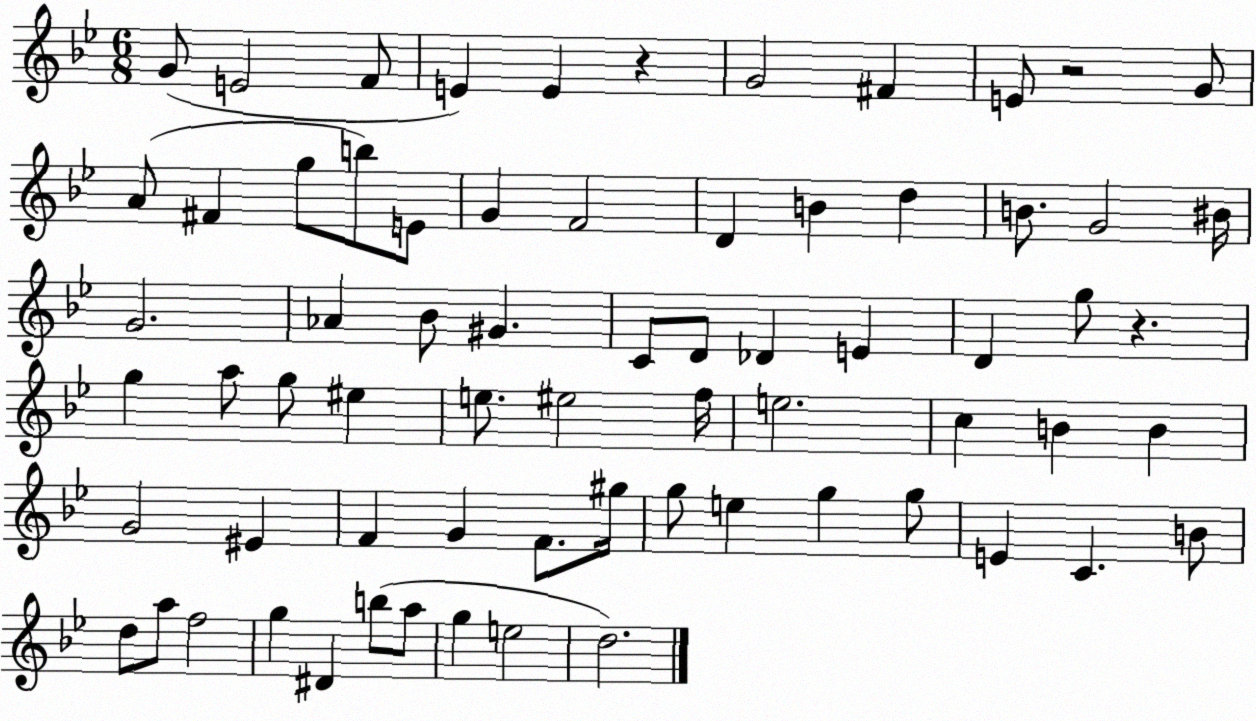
X:1
T:
M:6/8
L:1/8
K:Bb
(G =E4 F | =E2) =E2 z2 | G4 ^F2 | =E z4 G |
(A ^F2 g =b) =E | G2 F4 | D2 =B2 d2 | =B3/2 G4 ^B/2 |
G6 | _A2 B ^G3 | C D _D2 =E2 | D2 g z3 |
g2 a g ^e2 | =e3/2 ^e4 f/2 | =e6 | c2 =B2 =B2 |
G4 ^E2 | F2 G2 F3/2 ^g/2 | g =e2 g2 g | =E2 C3 =B |
d a f4 | g2 ^D2 (=b a | g2 =e4 | d6) |]